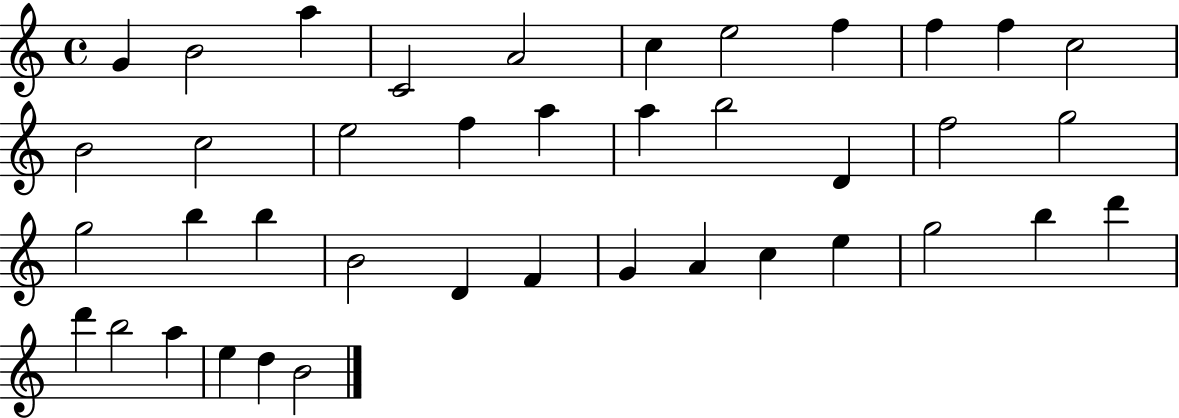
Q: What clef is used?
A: treble